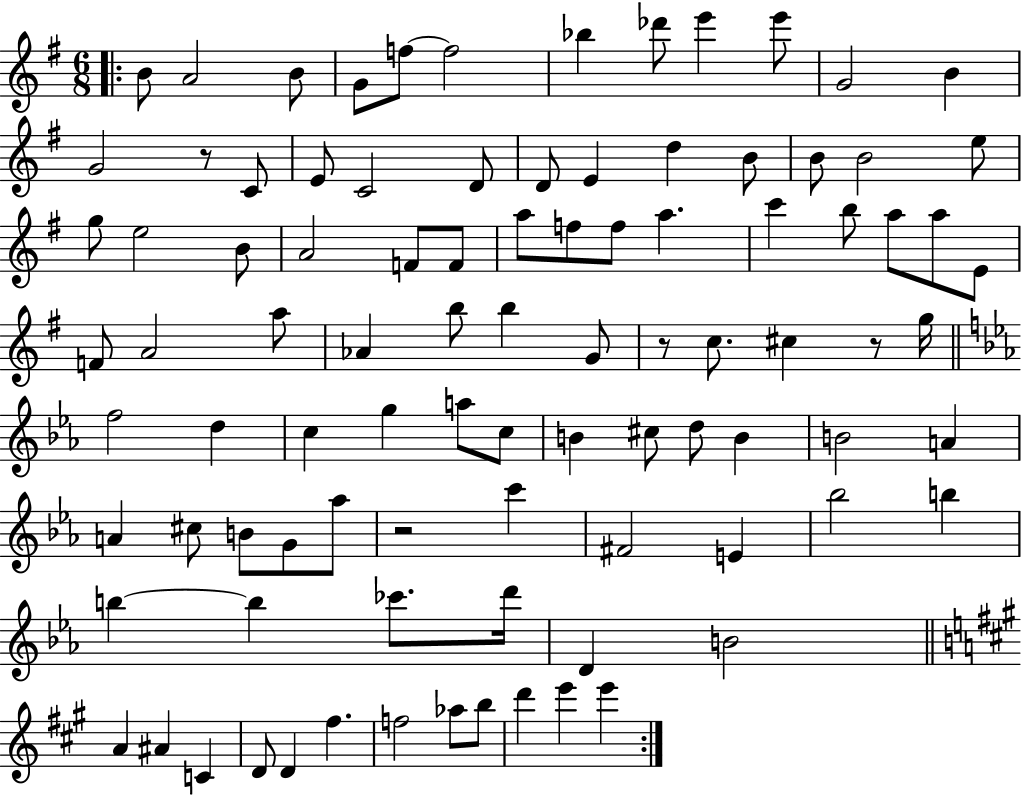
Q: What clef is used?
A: treble